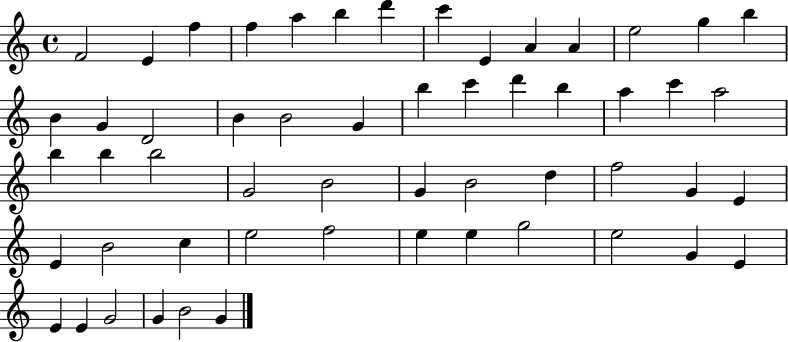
{
  \clef treble
  \time 4/4
  \defaultTimeSignature
  \key c \major
  f'2 e'4 f''4 | f''4 a''4 b''4 d'''4 | c'''4 e'4 a'4 a'4 | e''2 g''4 b''4 | \break b'4 g'4 d'2 | b'4 b'2 g'4 | b''4 c'''4 d'''4 b''4 | a''4 c'''4 a''2 | \break b''4 b''4 b''2 | g'2 b'2 | g'4 b'2 d''4 | f''2 g'4 e'4 | \break e'4 b'2 c''4 | e''2 f''2 | e''4 e''4 g''2 | e''2 g'4 e'4 | \break e'4 e'4 g'2 | g'4 b'2 g'4 | \bar "|."
}